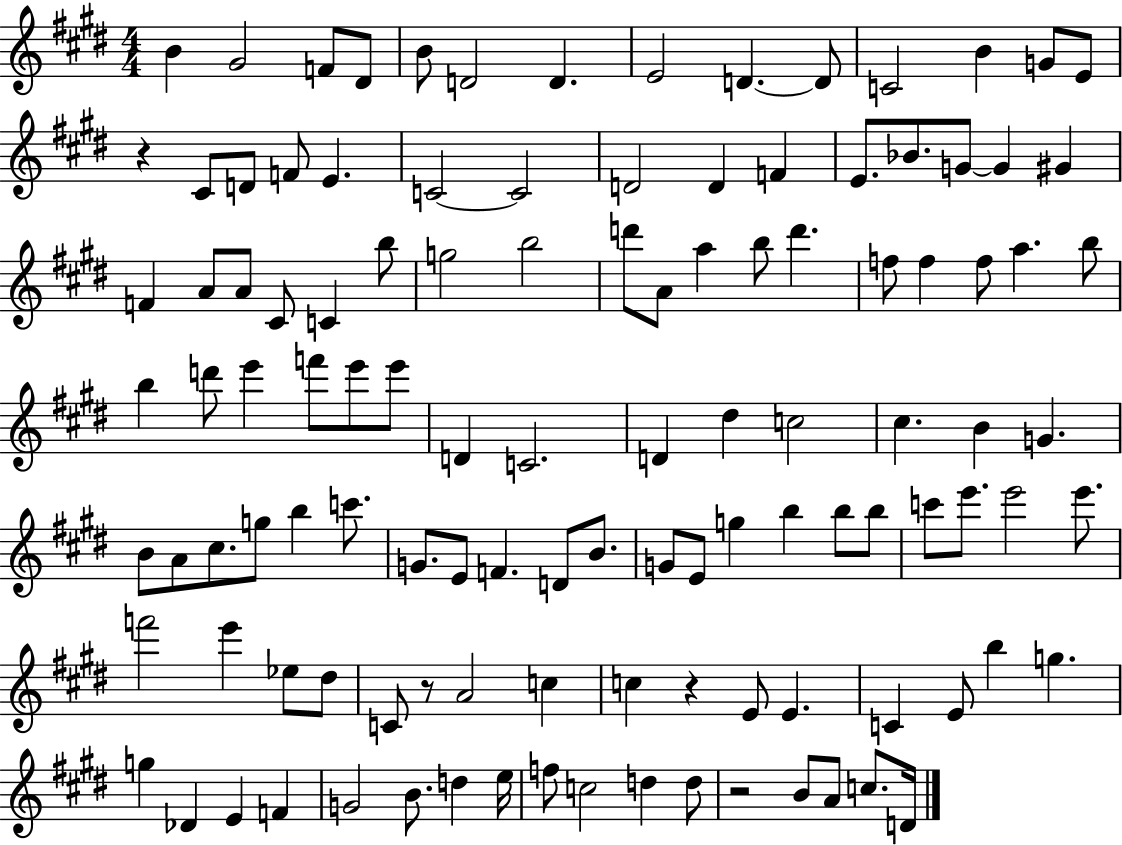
{
  \clef treble
  \numericTimeSignature
  \time 4/4
  \key e \major
  b'4 gis'2 f'8 dis'8 | b'8 d'2 d'4. | e'2 d'4.~ d'8 | c'2 b'4 g'8 e'8 | \break r4 cis'8 d'8 f'8 e'4. | c'2~ c'2 | d'2 d'4 f'4 | e'8. bes'8. g'8~ g'4 gis'4 | \break f'4 a'8 a'8 cis'8 c'4 b''8 | g''2 b''2 | d'''8 a'8 a''4 b''8 d'''4. | f''8 f''4 f''8 a''4. b''8 | \break b''4 d'''8 e'''4 f'''8 e'''8 e'''8 | d'4 c'2. | d'4 dis''4 c''2 | cis''4. b'4 g'4. | \break b'8 a'8 cis''8. g''8 b''4 c'''8. | g'8. e'8 f'4. d'8 b'8. | g'8 e'8 g''4 b''4 b''8 b''8 | c'''8 e'''8. e'''2 e'''8. | \break f'''2 e'''4 ees''8 dis''8 | c'8 r8 a'2 c''4 | c''4 r4 e'8 e'4. | c'4 e'8 b''4 g''4. | \break g''4 des'4 e'4 f'4 | g'2 b'8. d''4 e''16 | f''8 c''2 d''4 d''8 | r2 b'8 a'8 c''8. d'16 | \break \bar "|."
}